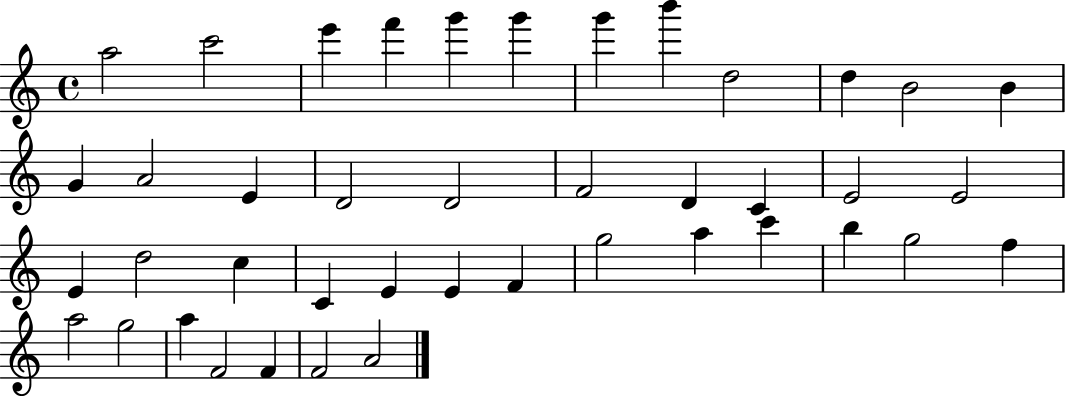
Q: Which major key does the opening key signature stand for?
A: C major